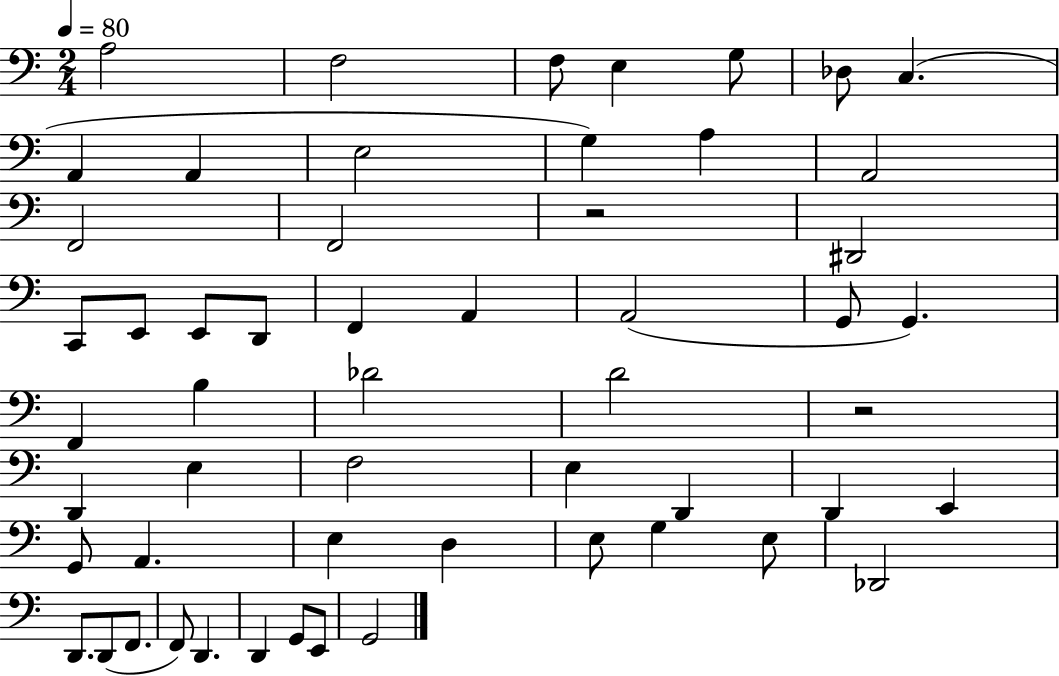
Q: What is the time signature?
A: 2/4